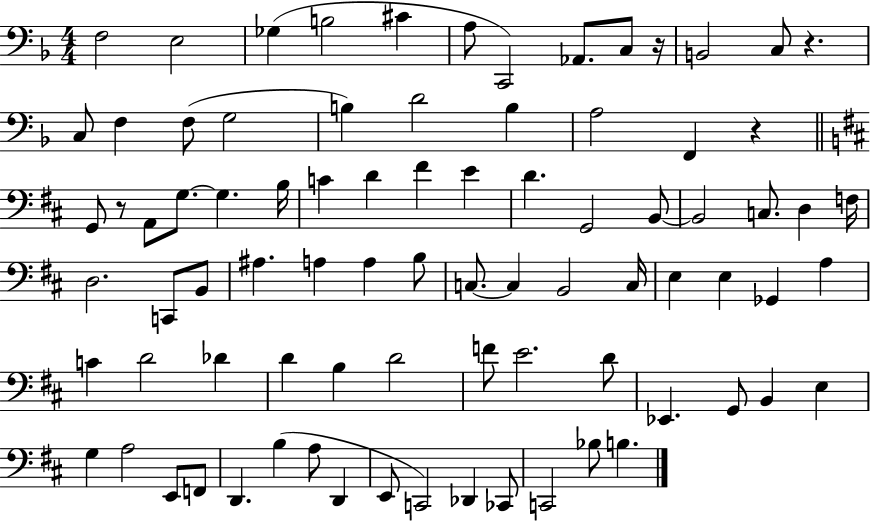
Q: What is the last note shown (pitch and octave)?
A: B3